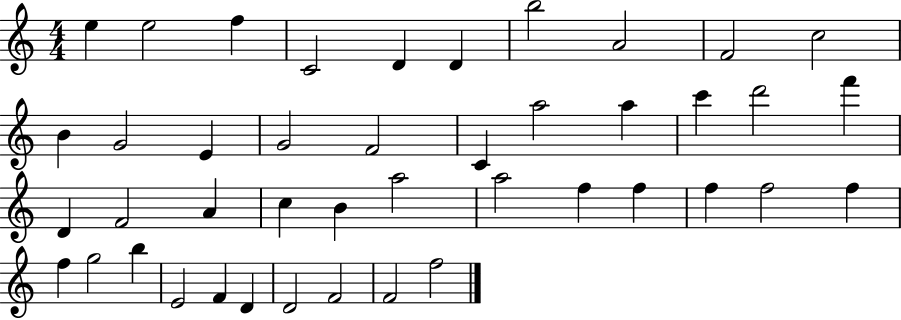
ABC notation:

X:1
T:
M:4/4
L:1/8
K:C
e2 e4 f2 | C4 D2 D2 | b4 A4 | F4 c4 |
B2 G4 E2 | G4 F4 | C2 a4 a2 | c'2 d'4 f'2 |
D2 F4 A2 | c2 B2 a4 | a4 f2 f2 | f2 f4 f2 |
f2 g4 b2 | E4 F2 D2 | D4 F4 | F4 f4 |]